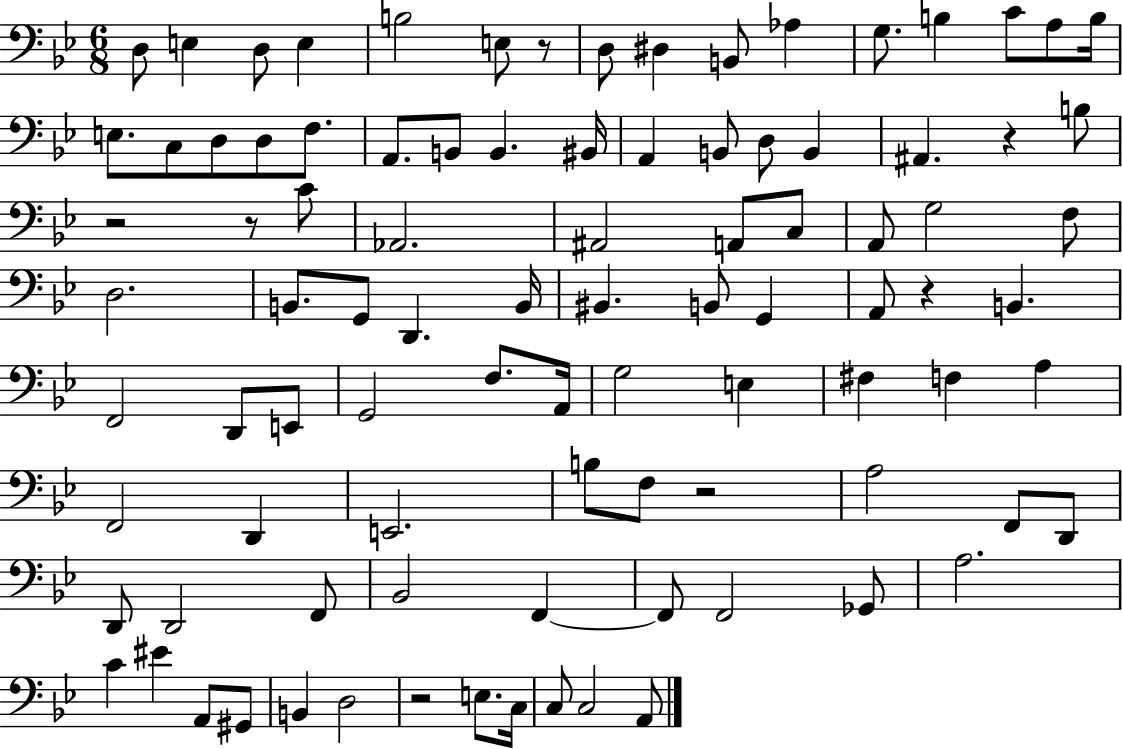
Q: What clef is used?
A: bass